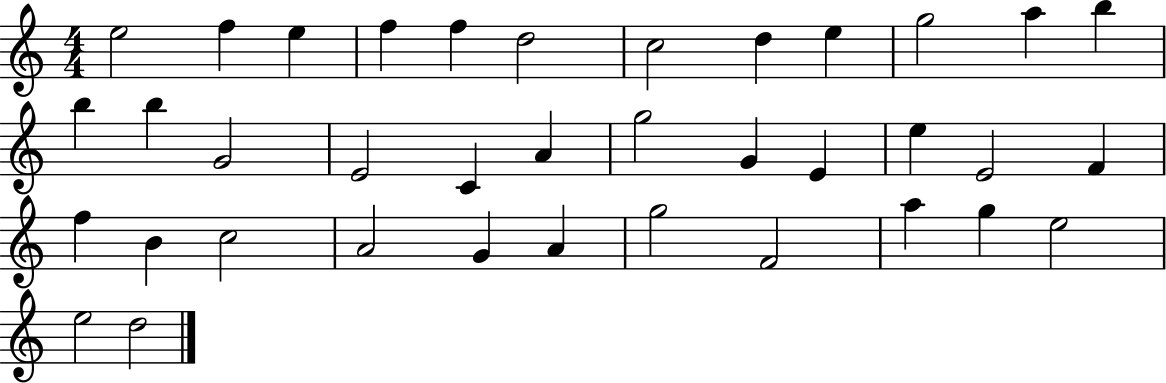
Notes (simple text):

E5/h F5/q E5/q F5/q F5/q D5/h C5/h D5/q E5/q G5/h A5/q B5/q B5/q B5/q G4/h E4/h C4/q A4/q G5/h G4/q E4/q E5/q E4/h F4/q F5/q B4/q C5/h A4/h G4/q A4/q G5/h F4/h A5/q G5/q E5/h E5/h D5/h